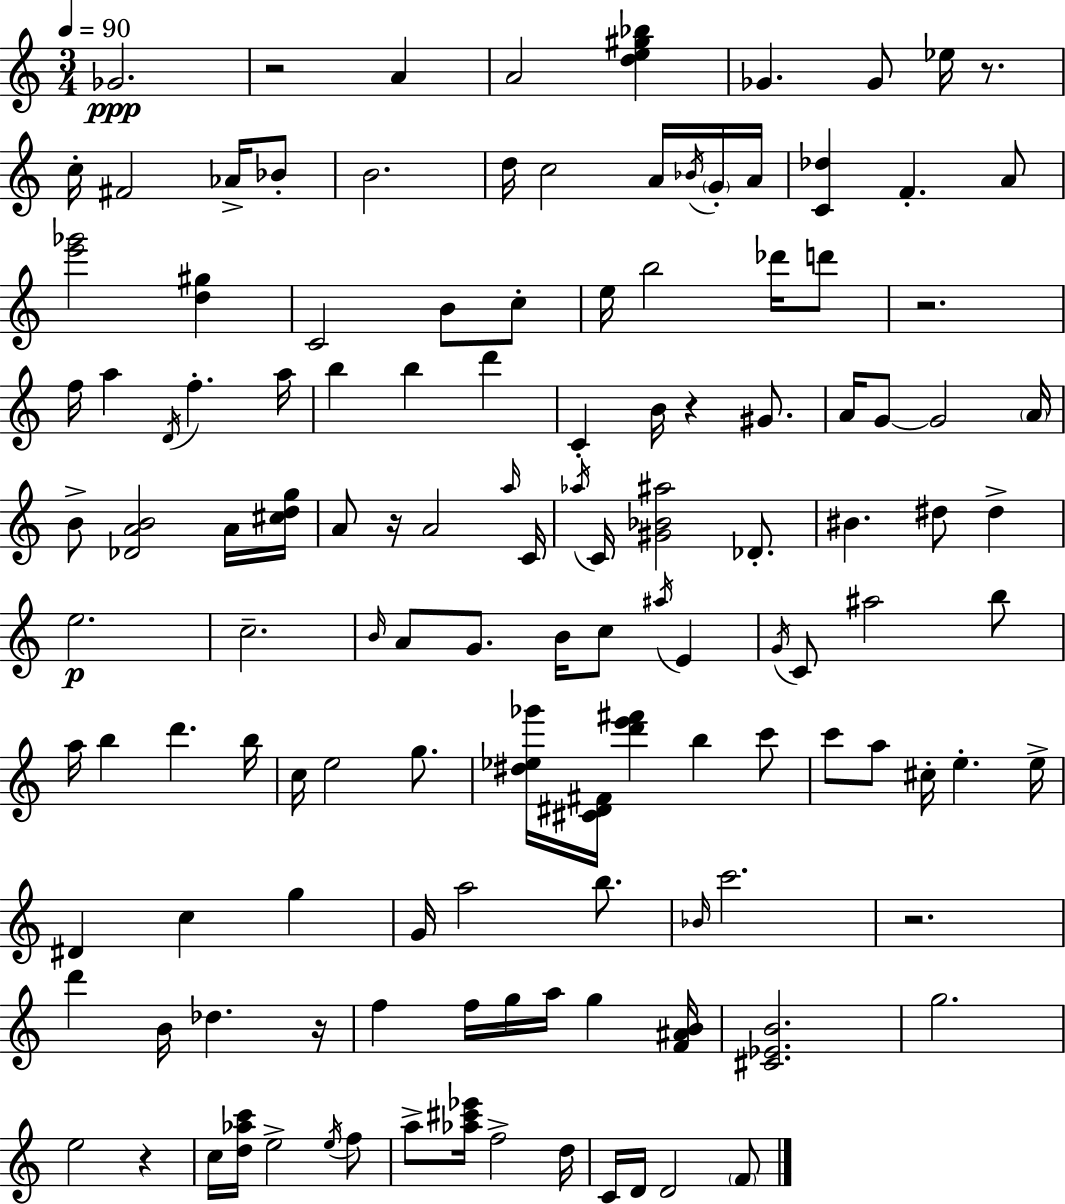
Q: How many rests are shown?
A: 8